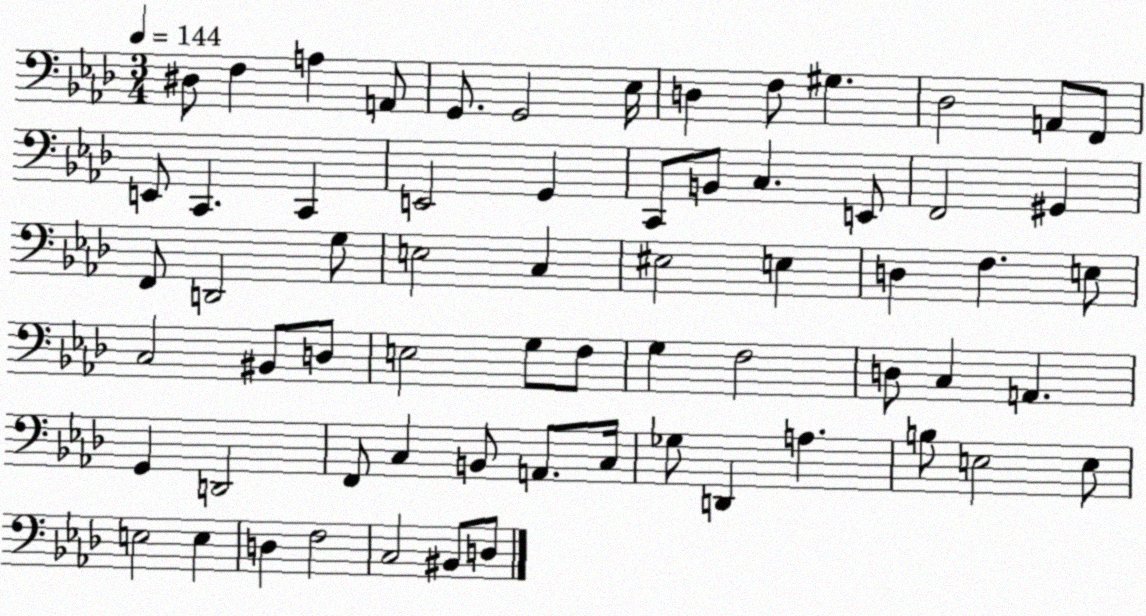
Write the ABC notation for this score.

X:1
T:
M:3/4
L:1/8
Q:1/4=144
K:Ab clef=bass
^D, F,2 =A,2 =A,, | G,,3/2 G,,4 E,/2 | =D,2 F, ^G,3 | D,4 =A,, F,, |
=E,, C,,3 C,,2 | =E,,4 G,,2 | C,, =B,, C,3 =E,, | F,,4 ^G,,2 |
F,, =D,,4 G, | =E,4 C,2 | ^E,4 =E,2 | =D,2 F,3 =E, |
C,4 ^B,, =D, | =E,4 G, F, | G,2 F,4 | =D, C,2 =A,,3 |
G,,2 =D,,4 | F,, C,2 =B,, =A,,3/2 C,/2 | _G, =D,,2 =A,3 | =B, =E,4 =E, |
=E,4 =E,2 | =D,2 F,4 | C,4 ^B,, =D, |]